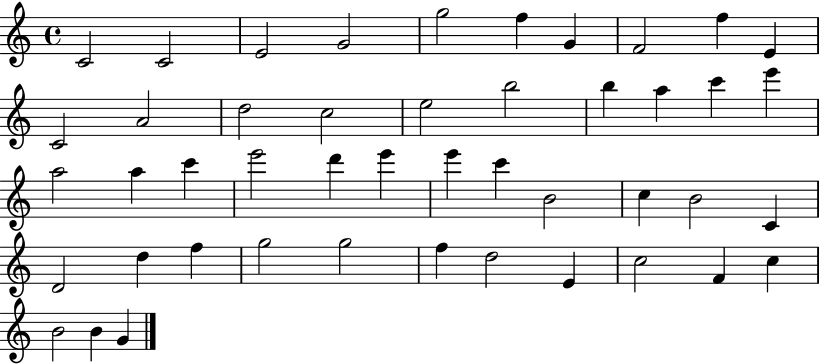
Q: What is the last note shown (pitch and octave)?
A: G4